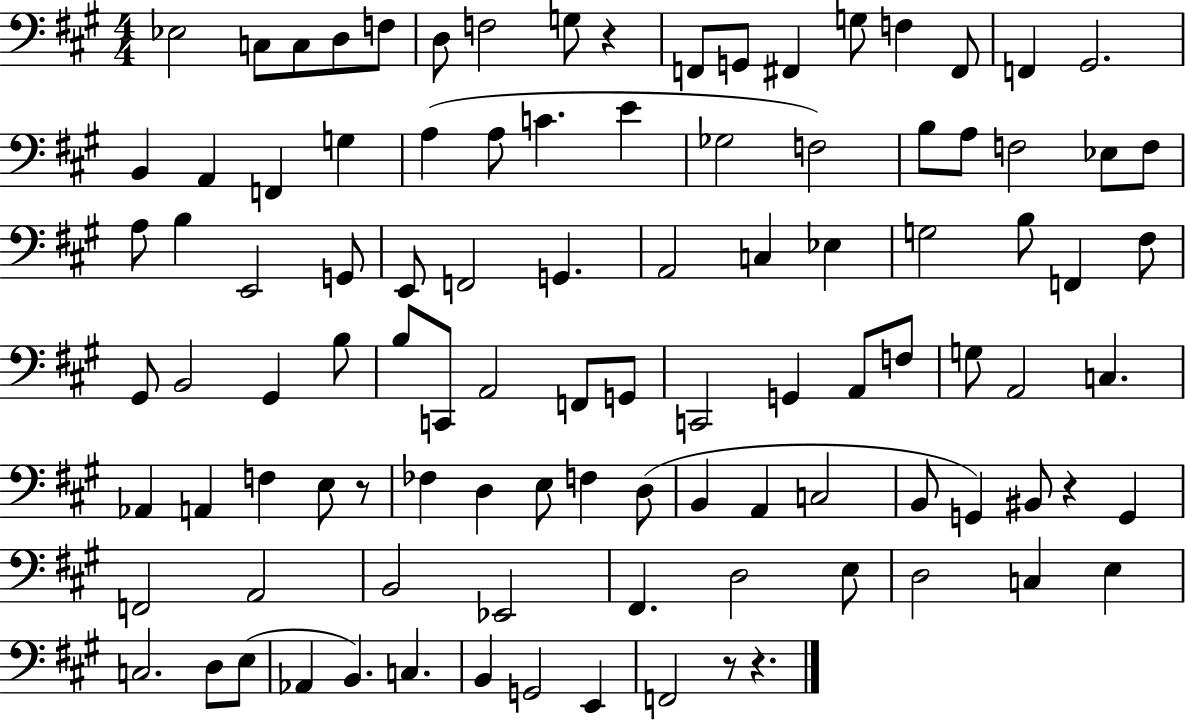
X:1
T:
M:4/4
L:1/8
K:A clef=bass
_E,4 =C, =C, D, =F, | D, =F,4 =G, z2 | =F,, =G,, ^F,,2 =G, =F,2 ^F,, | =F,,2 G,,6 |
B,,2 A,,2 =F,,2 =G,2 | (A,2 A, =C3 E2 | _G,4 =F,4) | B, A, =F,4 _E, =F, |
A, B,2 E,,4 =G,, | E,, =F,,4 =G,,3 | A,,4 =C,2 _E,2 | =G,4 B, =F,,2 ^F, |
G,, B,,4 G,,2 B, | B, =C,, A,,4 =F,, =G,, | =C,,4 =G,,2 A,, =F, | =G, A,,4 =C,3 |
_A,,2 =A,,2 =F,2 E, z | _F,2 D,2 E, =F,2 (D, | B,,2 A,,2 =C,4 | B,, =G,,2) ^B,, z2 =G,,2 |
=F,,4 A,,4 | B,,4 _E,,4 | F,,3 D,4 E, | D,4 =C,2 E,2 |
=C,6 D, (E, | _A,,2 B,,3) =C,3 | B,,2 =G,,4 E,,2 | =F,,4 z z3 |]